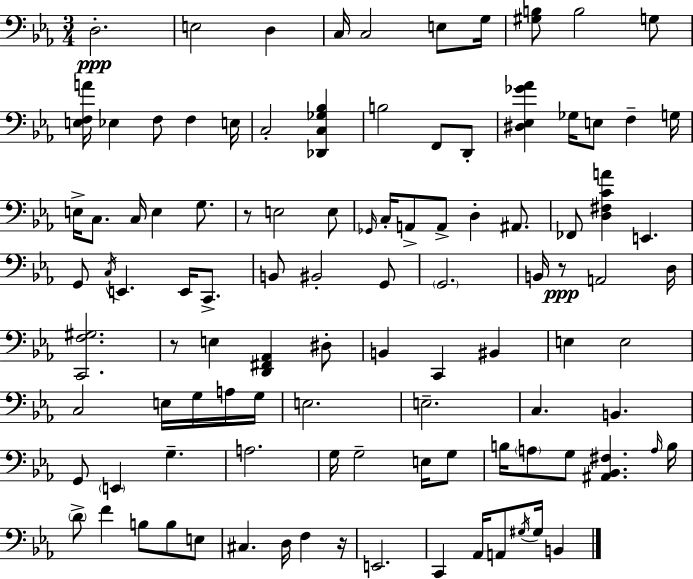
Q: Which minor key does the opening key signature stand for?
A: C minor